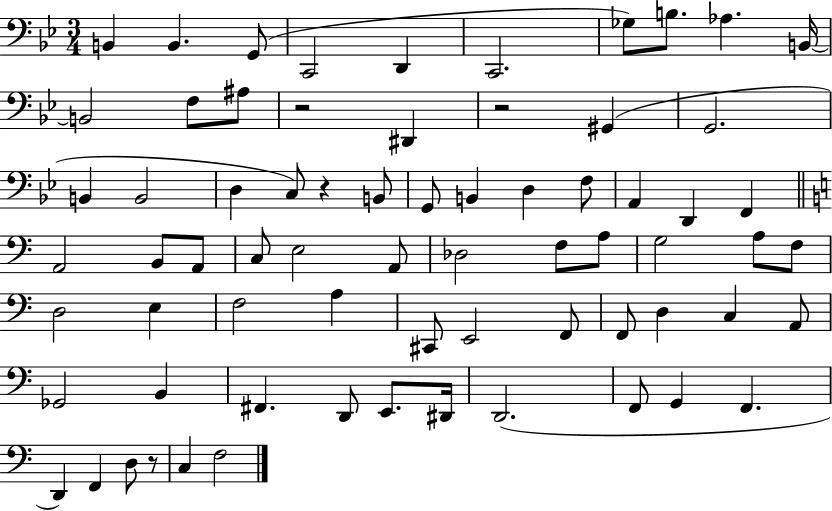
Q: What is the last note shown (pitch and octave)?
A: F3